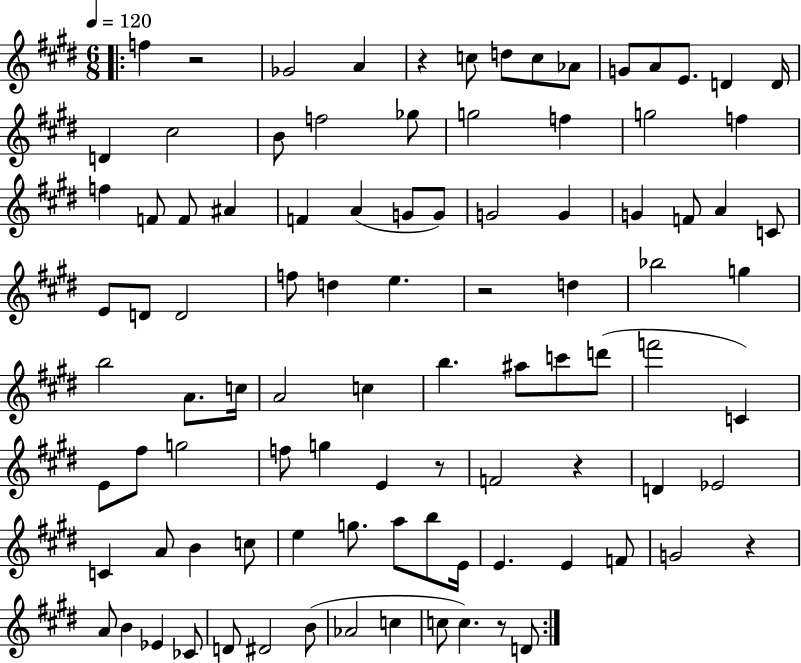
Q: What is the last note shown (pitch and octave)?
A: D4